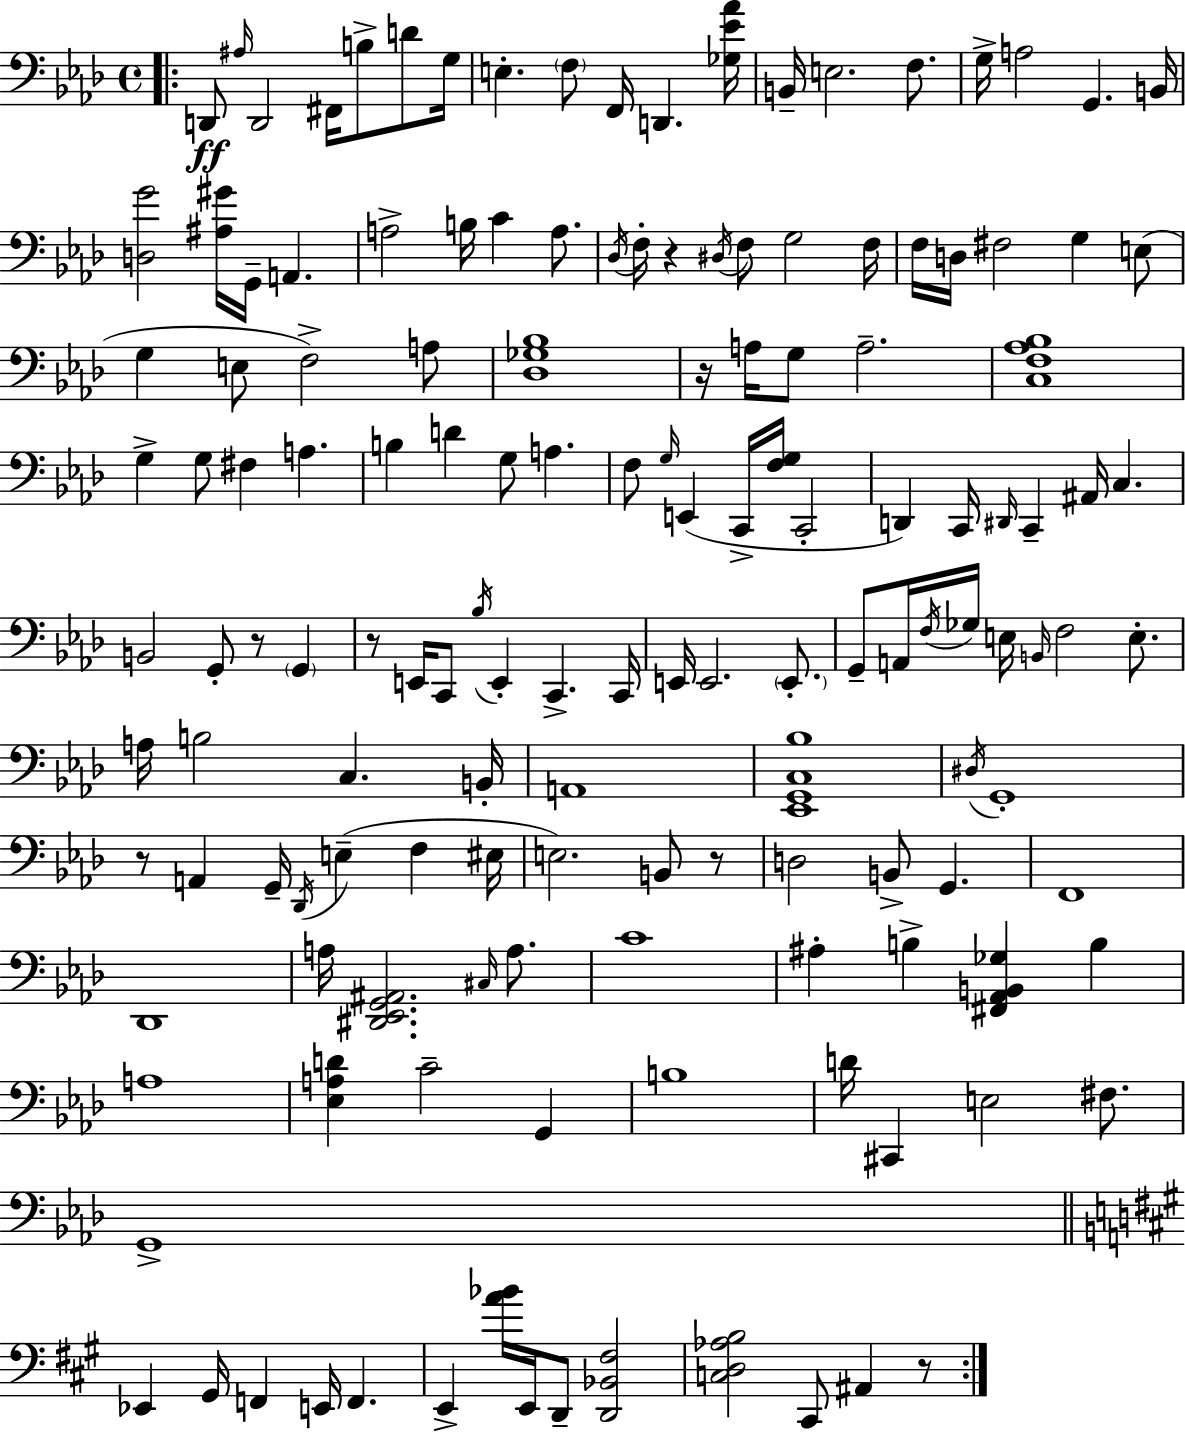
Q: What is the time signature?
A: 4/4